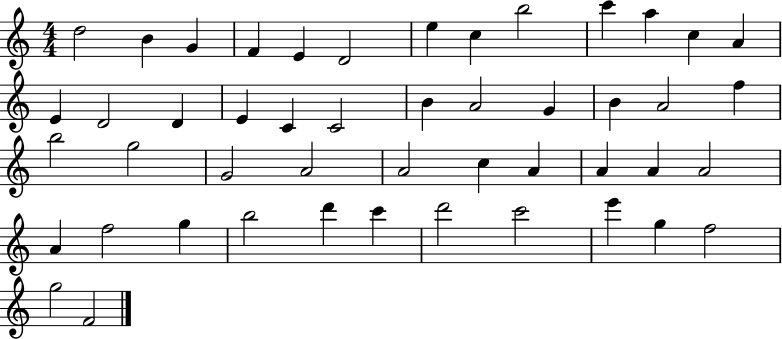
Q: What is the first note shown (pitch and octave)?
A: D5